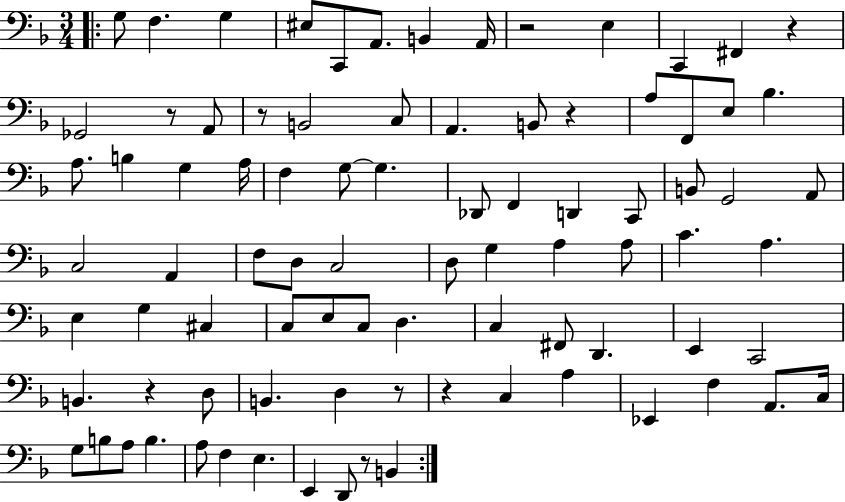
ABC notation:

X:1
T:
M:3/4
L:1/8
K:F clef=bass
|: G, F,3 G,2 | ^E, C,, A,,3/2 =B,,2 A,,/2 | z4 E,2 | C,,2 ^F,,2 z2 |
_G,,4 z A,, | z =B,,4 C, | A,,3 =B,, z2 | A, F,, E, B,3 |
A,3/2 =B,2 G,2 A,/2 | F,2 G,- G,3 | _D,, F,,2 =D,,2 C,, | =B,, G,,4 A,, |
C,4 A,,2 | F, D, C,4 | D, G,2 A,2 A, | C3 A,3 |
E,2 G,2 ^C,2 | C, E, C, D,3 | C,2 ^F,, D,,3 | E,,2 C,,4 |
=B,,3 z2 D, | =B,,3 D,2 z | z2 C,2 A,2 | _E,,2 F,2 A,,3/2 C,/2 |
G, =B, A, =B,3 | A, F,2 E,3 | E,,2 D,, z =B,,2 :|